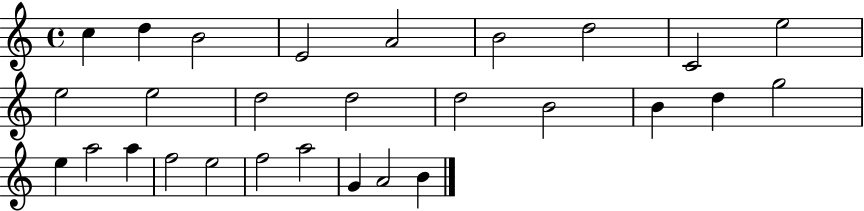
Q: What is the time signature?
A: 4/4